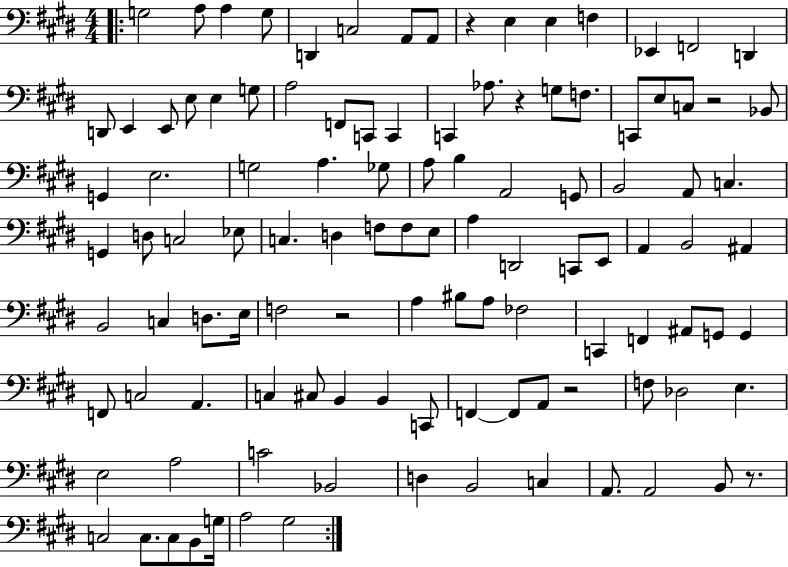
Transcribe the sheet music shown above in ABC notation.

X:1
T:
M:4/4
L:1/8
K:E clef=bass
|: =G,4 A, A,2 =G, | =D,,2 =C,4 A,, A,, | z2 E,2 E,2 =F,2 | _E,,2 =F,,4 =D,,2 |
=D,, E,,2 E,, E, E,2 =G, | A,4 =F,, =C,, =C,,2 | =C,,2 _A,3/2 z2 =G, =F,3/2 | =C,, E, =C, z4 _B,, |
=G,,2 E,6 | =G,4 A,3 _G, | A, B,2 A,,4 =G,, | B,,4 A,, =C,3 |
=G,,2 =D, =C,4 _E, | =C,3 =D,2 =F, =F, E, | A,2 =D,,4 =C,, E,, | A,,2 B,,4 ^A,,2 |
B,,4 =C,2 =D,3/2 E,/2 | =F,4 z4 | A,2 ^B, A, _F,4 | =C,,2 =F,,2 ^A,, =G,, =G,,2 |
=F,, =C,4 A,,3 | =C,2 ^C, B,,2 B,,2 =C,, | =F,,2- =F,, A,, z4 | =F, _D,4 E,3 |
E,4 A,4 | =C4 _B,,4 | =D,2 B,,4 =C,2 | A,,3/2 A,,4 B,, z3/2 |
=C,4 =C,3/2 =C, B,, =G,/2 | A,4 G,4 :|